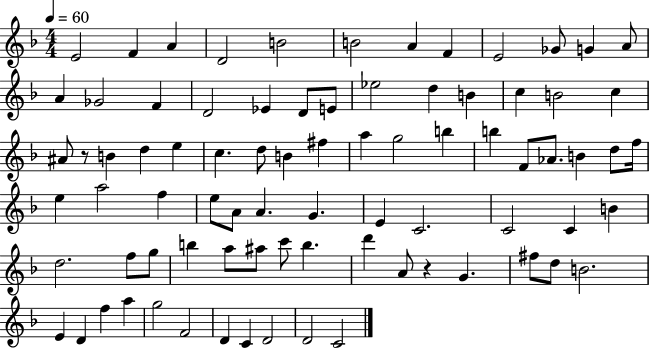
X:1
T:
M:4/4
L:1/8
Q:1/4=60
K:F
E4 F2 A2 | D4 =B4 | =B4 A2 F2 | E4 _G =G2 A |
A2 _G4 F2 | D4 _E2 D =E | _e4 d2 =B2 | c2 =B4 c2 |
^A z =B2 d2 e2 | c3 d =B2 ^f2 | a2 g4 =b2 | =b2 F _A3/2 =B2 d f/2 |
e2 a4 f2 | e A A3 G3 | E2 C6 | C4 C2 =B2 |
d6 f g | =b2 a ^a c' =b3 | d'2 A z2 G3 | ^f d =B6 |
E2 D2 f2 a2 | g4 F4 | D2 C2 D4 | D4 C4 |]